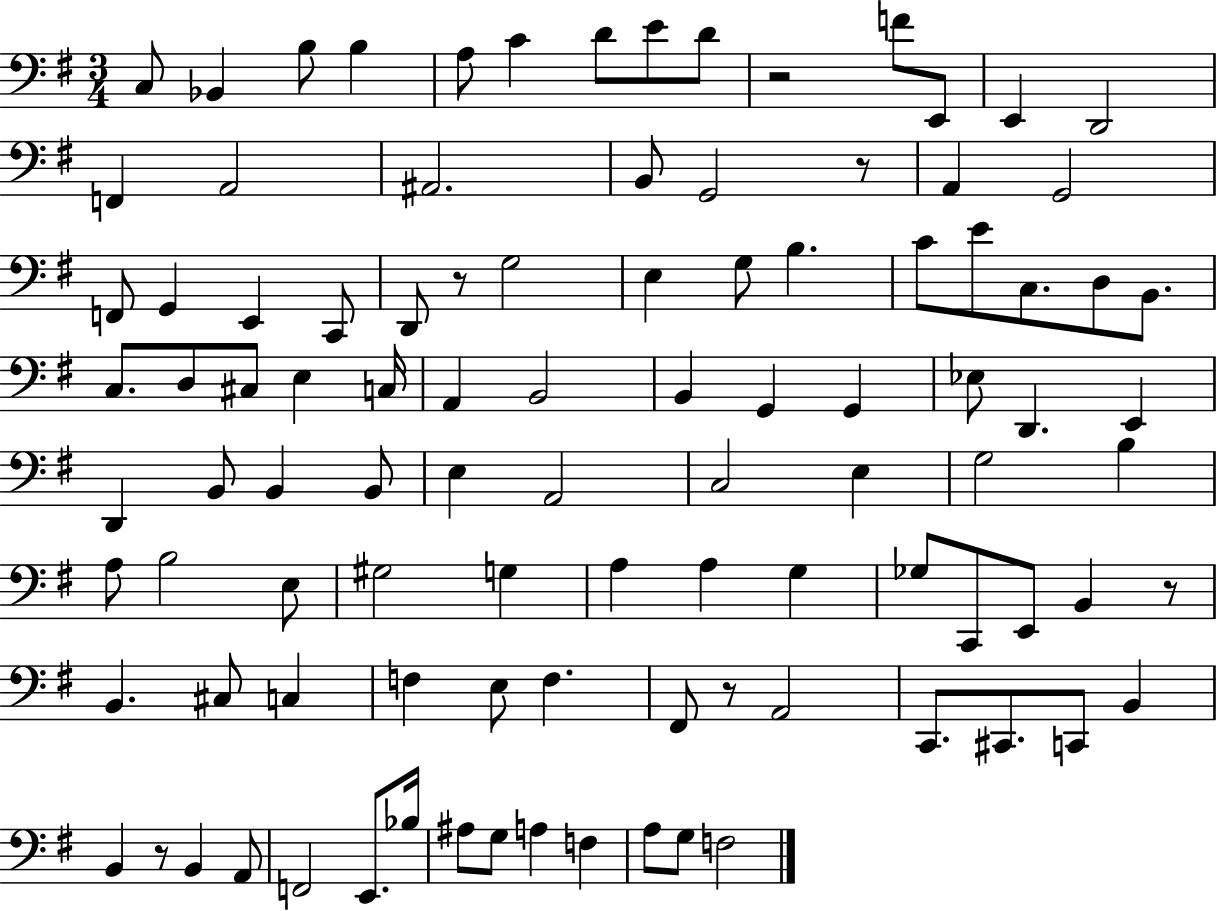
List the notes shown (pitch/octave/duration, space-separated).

C3/e Bb2/q B3/e B3/q A3/e C4/q D4/e E4/e D4/e R/h F4/e E2/e E2/q D2/h F2/q A2/h A#2/h. B2/e G2/h R/e A2/q G2/h F2/e G2/q E2/q C2/e D2/e R/e G3/h E3/q G3/e B3/q. C4/e E4/e C3/e. D3/e B2/e. C3/e. D3/e C#3/e E3/q C3/s A2/q B2/h B2/q G2/q G2/q Eb3/e D2/q. E2/q D2/q B2/e B2/q B2/e E3/q A2/h C3/h E3/q G3/h B3/q A3/e B3/h E3/e G#3/h G3/q A3/q A3/q G3/q Gb3/e C2/e E2/e B2/q R/e B2/q. C#3/e C3/q F3/q E3/e F3/q. F#2/e R/e A2/h C2/e. C#2/e. C2/e B2/q B2/q R/e B2/q A2/e F2/h E2/e. Bb3/s A#3/e G3/e A3/q F3/q A3/e G3/e F3/h